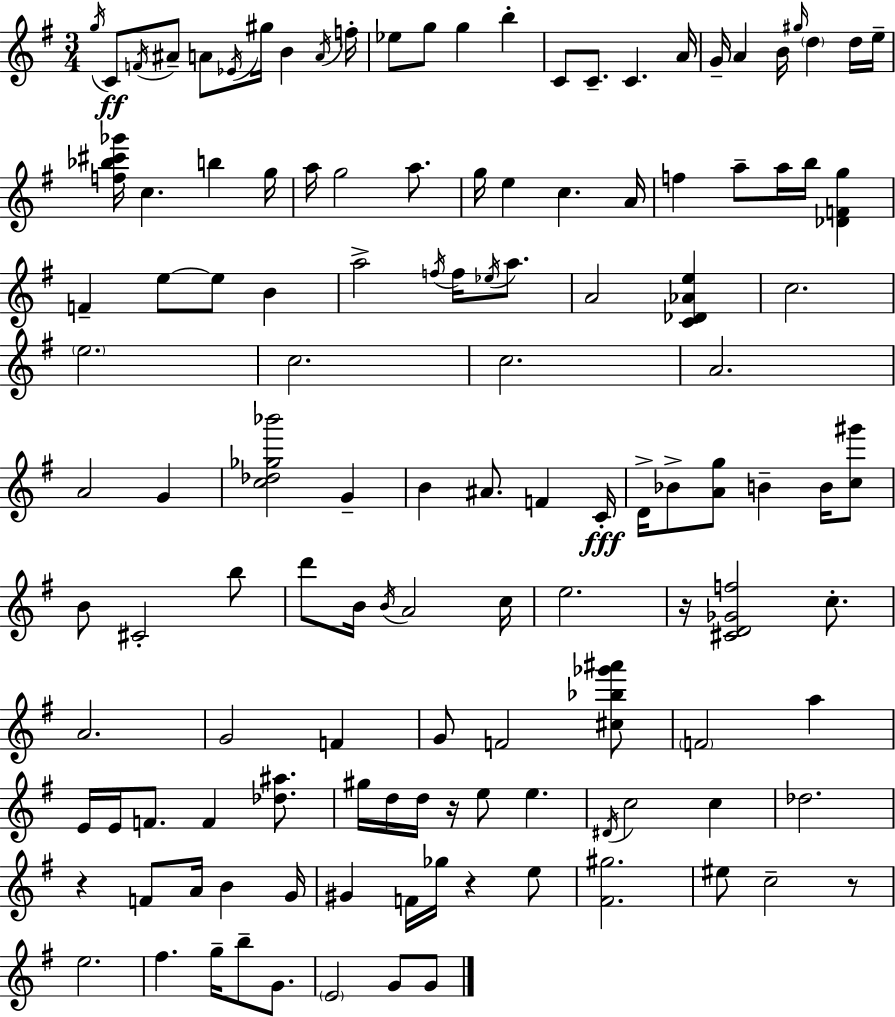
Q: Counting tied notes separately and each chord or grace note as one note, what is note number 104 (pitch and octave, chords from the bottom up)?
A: Db5